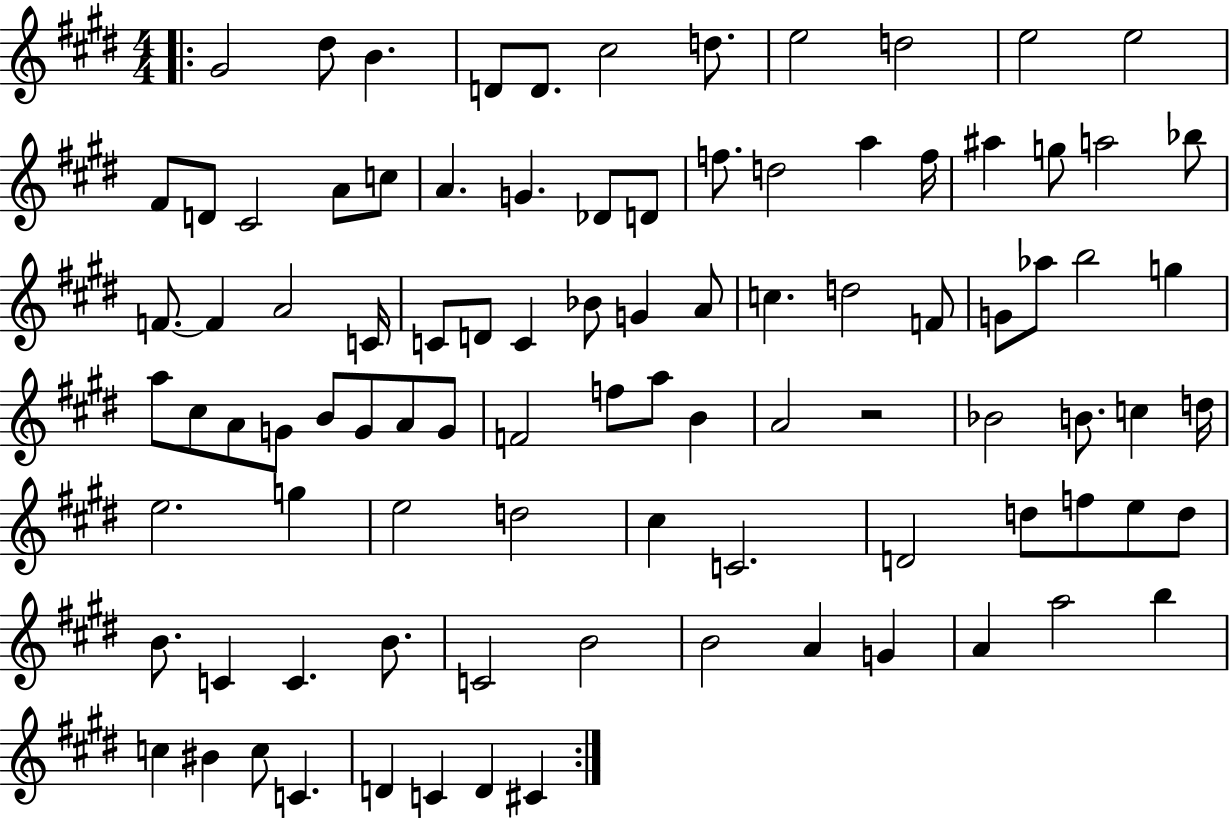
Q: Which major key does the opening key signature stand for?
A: E major